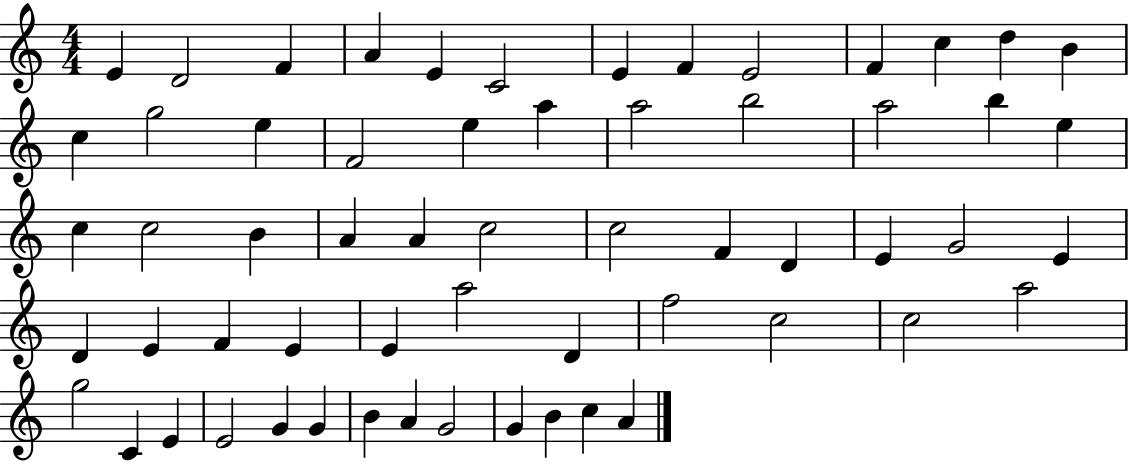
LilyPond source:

{
  \clef treble
  \numericTimeSignature
  \time 4/4
  \key c \major
  e'4 d'2 f'4 | a'4 e'4 c'2 | e'4 f'4 e'2 | f'4 c''4 d''4 b'4 | \break c''4 g''2 e''4 | f'2 e''4 a''4 | a''2 b''2 | a''2 b''4 e''4 | \break c''4 c''2 b'4 | a'4 a'4 c''2 | c''2 f'4 d'4 | e'4 g'2 e'4 | \break d'4 e'4 f'4 e'4 | e'4 a''2 d'4 | f''2 c''2 | c''2 a''2 | \break g''2 c'4 e'4 | e'2 g'4 g'4 | b'4 a'4 g'2 | g'4 b'4 c''4 a'4 | \break \bar "|."
}